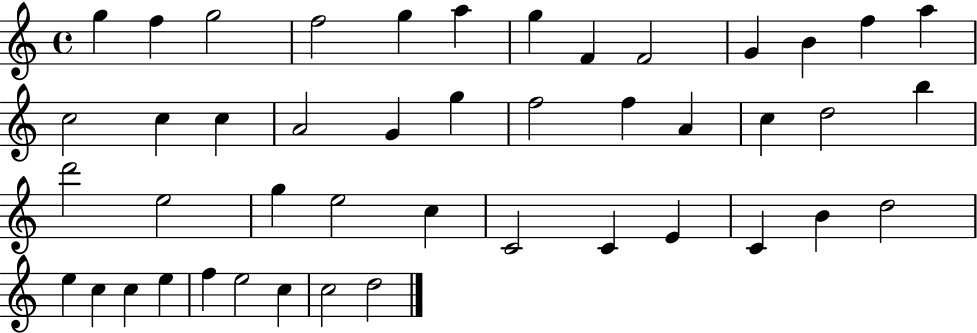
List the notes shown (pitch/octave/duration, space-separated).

G5/q F5/q G5/h F5/h G5/q A5/q G5/q F4/q F4/h G4/q B4/q F5/q A5/q C5/h C5/q C5/q A4/h G4/q G5/q F5/h F5/q A4/q C5/q D5/h B5/q D6/h E5/h G5/q E5/h C5/q C4/h C4/q E4/q C4/q B4/q D5/h E5/q C5/q C5/q E5/q F5/q E5/h C5/q C5/h D5/h